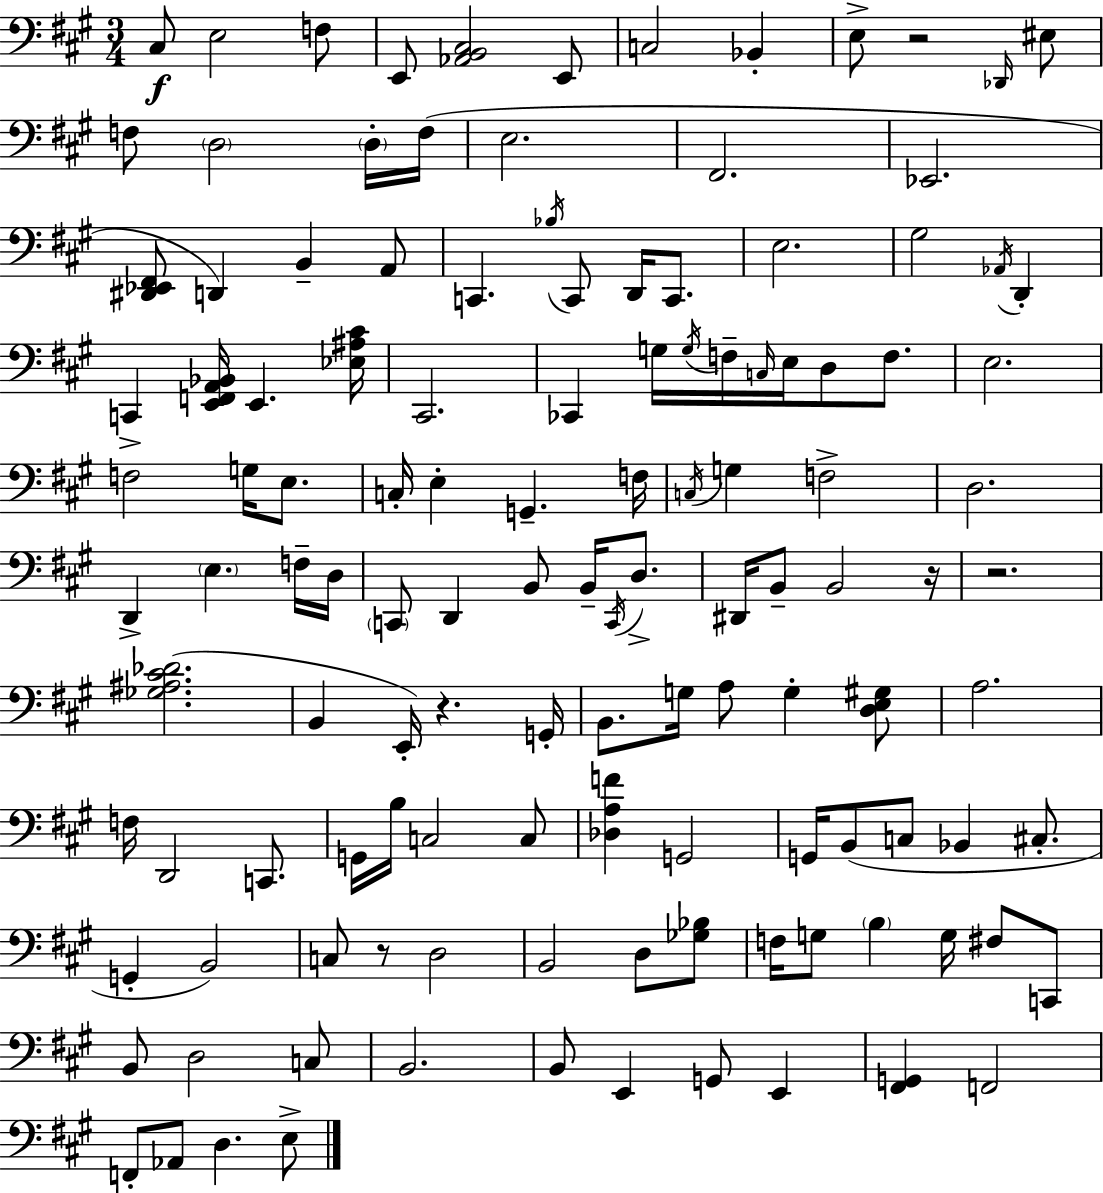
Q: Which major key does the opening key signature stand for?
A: A major